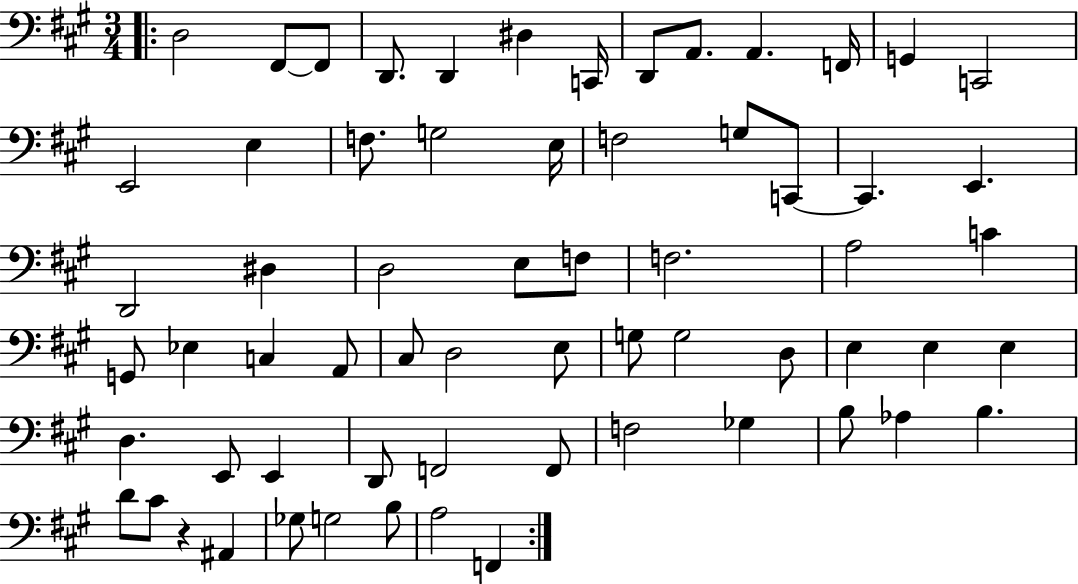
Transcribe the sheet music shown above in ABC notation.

X:1
T:
M:3/4
L:1/8
K:A clef=bass
|: D,4 F,,- F,, | D,,3/2 D,,2 ^D,2 =C,,/2 | D,, A,,3/2 A,,3 =F,,/2 | =G,,2 =C,,4 |
E,,4 E,2 | =F,3/2 =G,4 E,/2 | =F,4 =G, =C,,- | =C,,3 E,,3 |
D,,4 ^D,2 | D,4 E, =F, | =F,6 | A,4 =C2 |
=G,, _E,2 =C,2 A,, | C, D,4 E, | =G, =G,4 D, | E,2 E,2 E,2 |
D,3 E,, E,,2 | D,, =F,,4 =F,, | =F,4 _G,2 | B, _A,2 B,3 |
D C z2 ^A,,2 | _G, =G,4 B, | A,4 =F,,2 :|